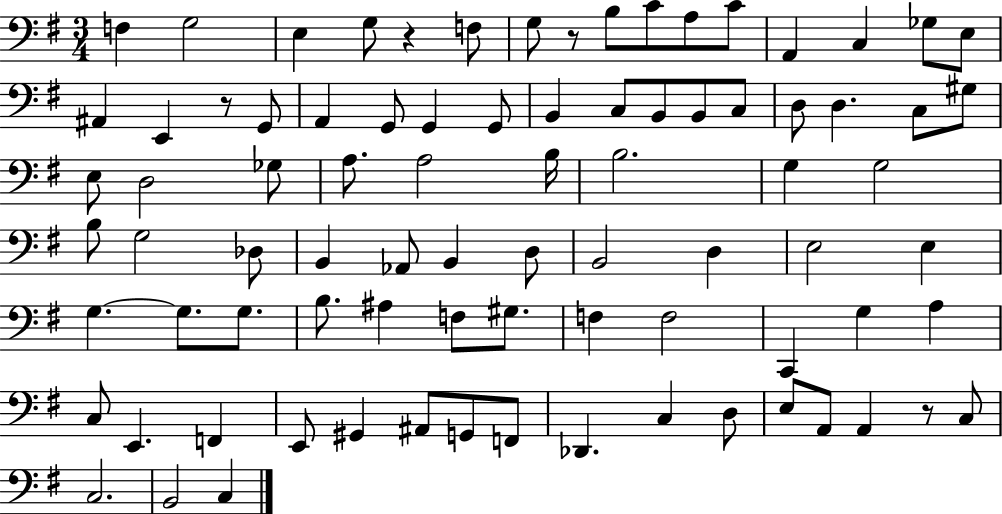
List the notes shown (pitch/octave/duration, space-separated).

F3/q G3/h E3/q G3/e R/q F3/e G3/e R/e B3/e C4/e A3/e C4/e A2/q C3/q Gb3/e E3/e A#2/q E2/q R/e G2/e A2/q G2/e G2/q G2/e B2/q C3/e B2/e B2/e C3/e D3/e D3/q. C3/e G#3/e E3/e D3/h Gb3/e A3/e. A3/h B3/s B3/h. G3/q G3/h B3/e G3/h Db3/e B2/q Ab2/e B2/q D3/e B2/h D3/q E3/h E3/q G3/q. G3/e. G3/e. B3/e. A#3/q F3/e G#3/e. F3/q F3/h C2/q G3/q A3/q C3/e E2/q. F2/q E2/e G#2/q A#2/e G2/e F2/e Db2/q. C3/q D3/e E3/e A2/e A2/q R/e C3/e C3/h. B2/h C3/q